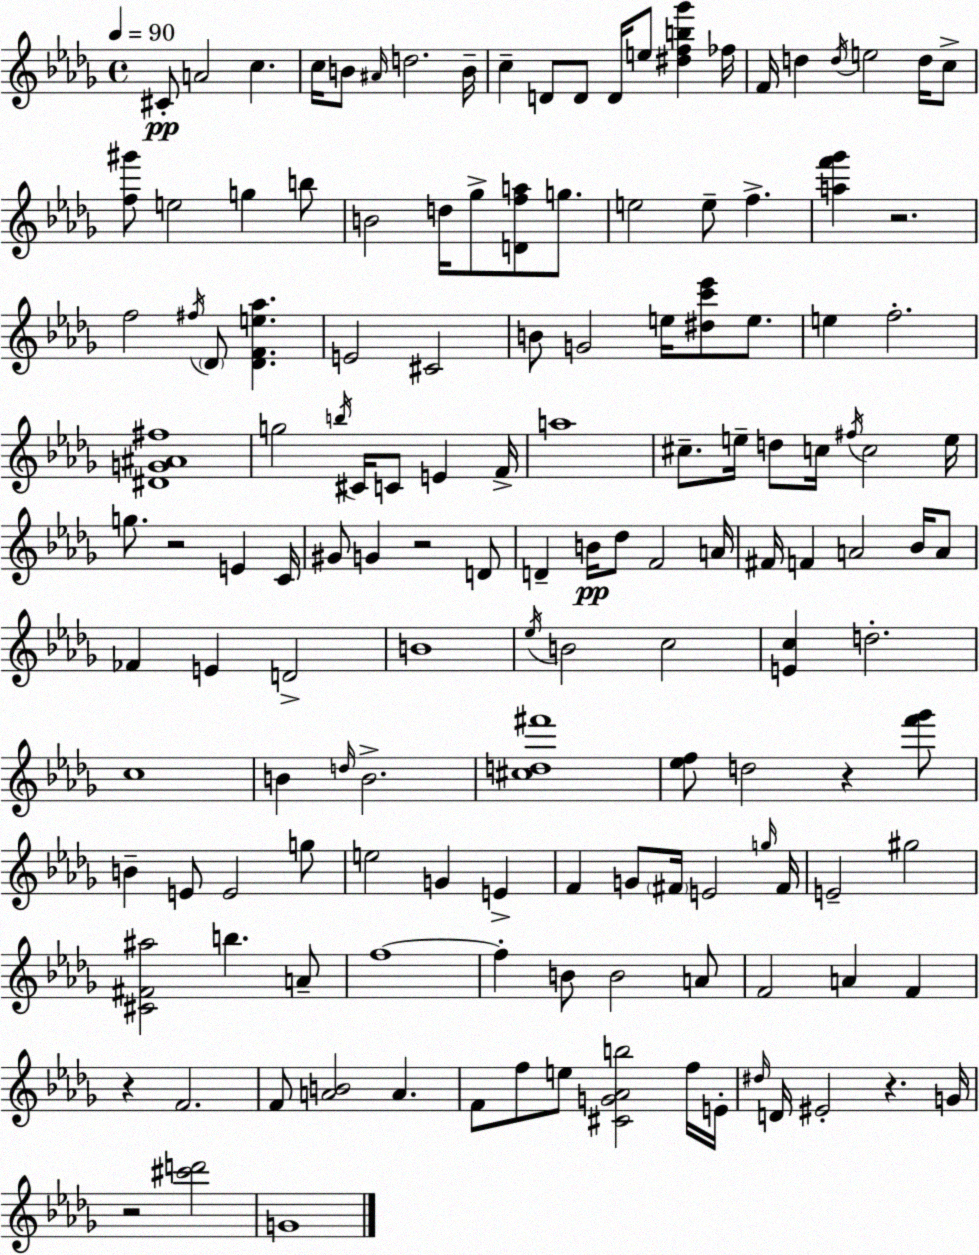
X:1
T:
M:C
L:1/8
Q:1/4=90
K:Bbm
!pp!.^C =A4 =c3 | c/2 =B {^A/2} =d6 !tenuto!=B/2 | !tenuto!c2 =D =D =D/2 =e [^df=bg']2 _f/2 | F/2 =d2 {/=d/2} =e4 =d/2 !accent!c |
[f^g'] =e4 =g2 =b | =B4 =d/2 !accent!g [=Df=a] =g3/2 | =e4 !tenuto!=e !accent!f3 | [=af'g']2 z6 |
f4 {/^f/2} D [D=F=ea]3 | =E4 ^C4 | =B =G4 =e/2 [^dc'_e'] =e3/2 | =e2 .f6 |
[^D=G^A^f]8 | =g4 {/=b/2} ^C/2 =C =E2 !accent!F/2 | =a8 | !tenuto!^c3/2 !tenuto!=e/2 =d =c/2 {/^f/2} =c4 =e/2 |
=g3/2 z4 =E2 C/2 | ^G =G2 z4 =D | !tenuto!=D2 !pp!=B/2 _d F4 =A/2 | ^F/2 =F2 =A4 B/2 =A |
_F2 =E2 !accent!=D4 | =B8 | {/e/2} =B4 c4 | [=Ec]2 .=d6 |
c8 | =B2 {=d/2} !accent!=B6 | [^c=d^f']8 | [ef] =d4 z2 [f'g'] |
!tenuto!=B2 =E =E4 =g | =e4 =G2 !accent!=E2 | F2 =G ^F/2 =E4 {=g/2} ^F/2 | !tenuto!=E4 ^g4 |
[^C^F^a]4 =b3 !tenuto!=A | f8- | .f2 =B =B4 =A | F4 =A2 F2 |
z2 F6 | F [=A=B]4 =A3 | F f =e [^C=GA=b]4 f/2 .=E/2 | {^d/2} =D/2 .^E4 z3 =G/2 |
z4 [^c'=d']4 | =G8 |]